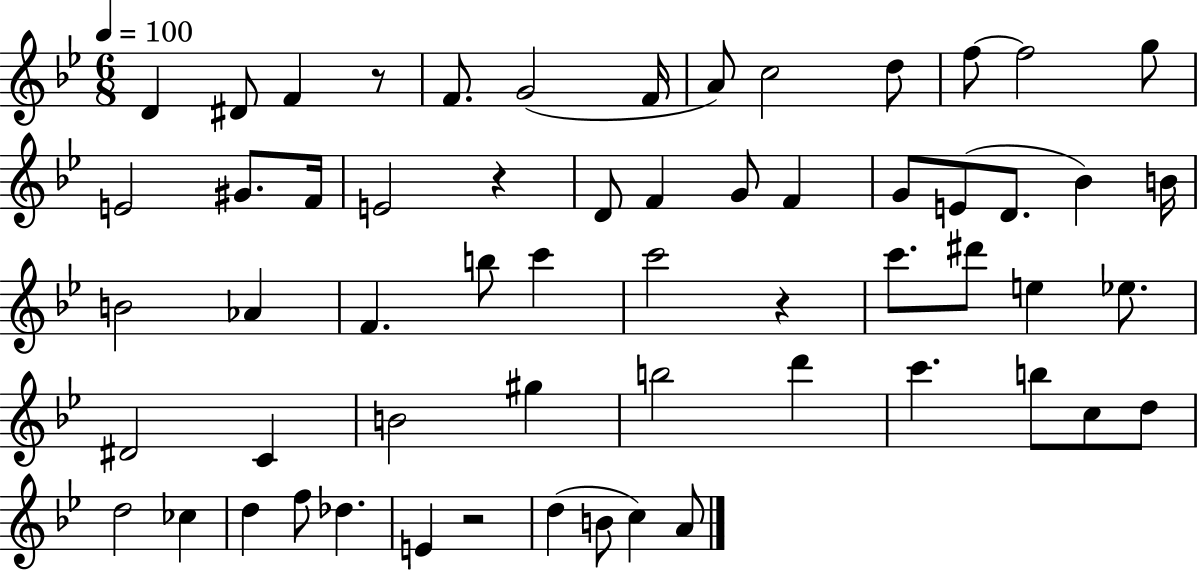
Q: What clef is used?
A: treble